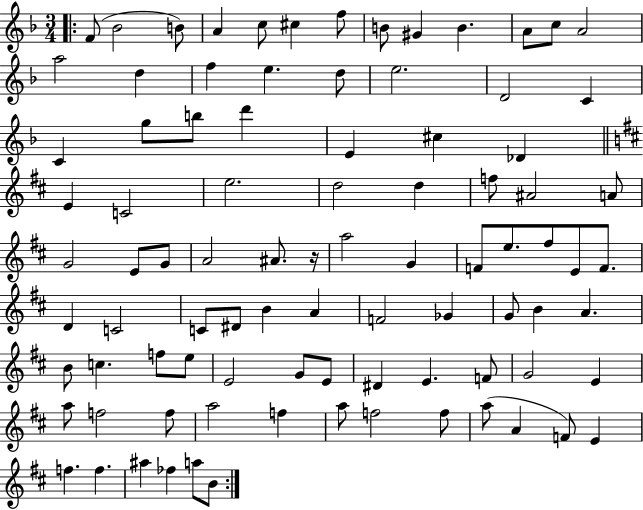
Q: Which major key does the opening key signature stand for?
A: F major